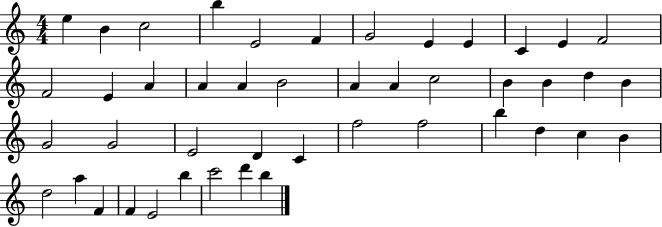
X:1
T:
M:4/4
L:1/8
K:C
e2 B2 c4 | b2 E4 F2 | G4 E2 E2 | C2 E2 F4 |
F4 E2 A2 | A2 A2 B4 | A2 A2 c4 | B2 B2 d2 B2 |
G4 G4 | E4 D2 C2 | f4 f4 | b2 d2 c2 B2 |
d4 a2 F2 | F2 E4 b2 | c'4 d'2 b2 |]